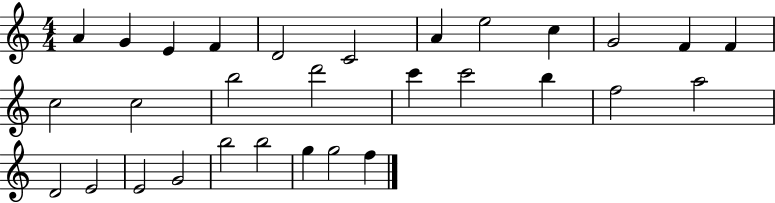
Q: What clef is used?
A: treble